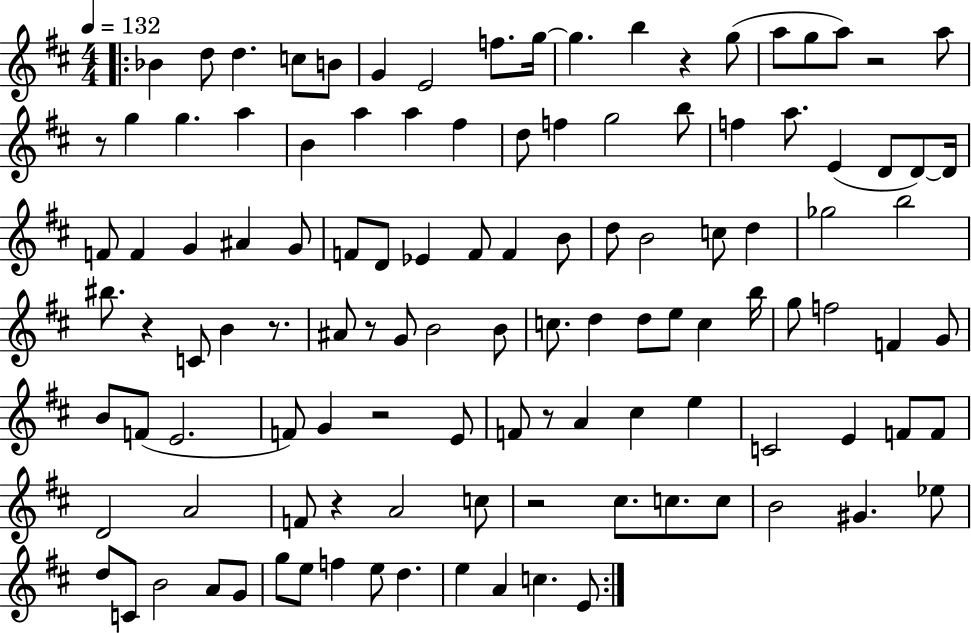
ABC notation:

X:1
T:
M:4/4
L:1/8
Q:1/4=132
K:D
|: _B2 d d3 =c =B | G2 E4 =f3/2 g/2- | g3 b2 z2 (g | a g a) z4 a |
z g2 g3 a2 | B2 a2 a2 f2 | d =f2 g4 b | =f2 a3/2 (E2 D D-) D/2 |
=F =F2 G2 ^A2 G | =F D _E2 =F =F2 B | d B4 =c d2 | _g4 b4 |
^b3/2 z2 =C =B2 z3/2 | ^A z G B4 B | =c3/2 d2 d e =c2 b/2 | g =f4 =F2 G |
B (=F E6 | =F) G2 z4 E | =F z A2 c2 e2 | =C4 E2 =F =F |
D4 A4 | =F z2 A4 =c | z4 c3/2 =c3/2 =c | B4 ^G3 _e |
d =C B4 A G | g e =f2 e d3 | e2 A2 =c3 E :|